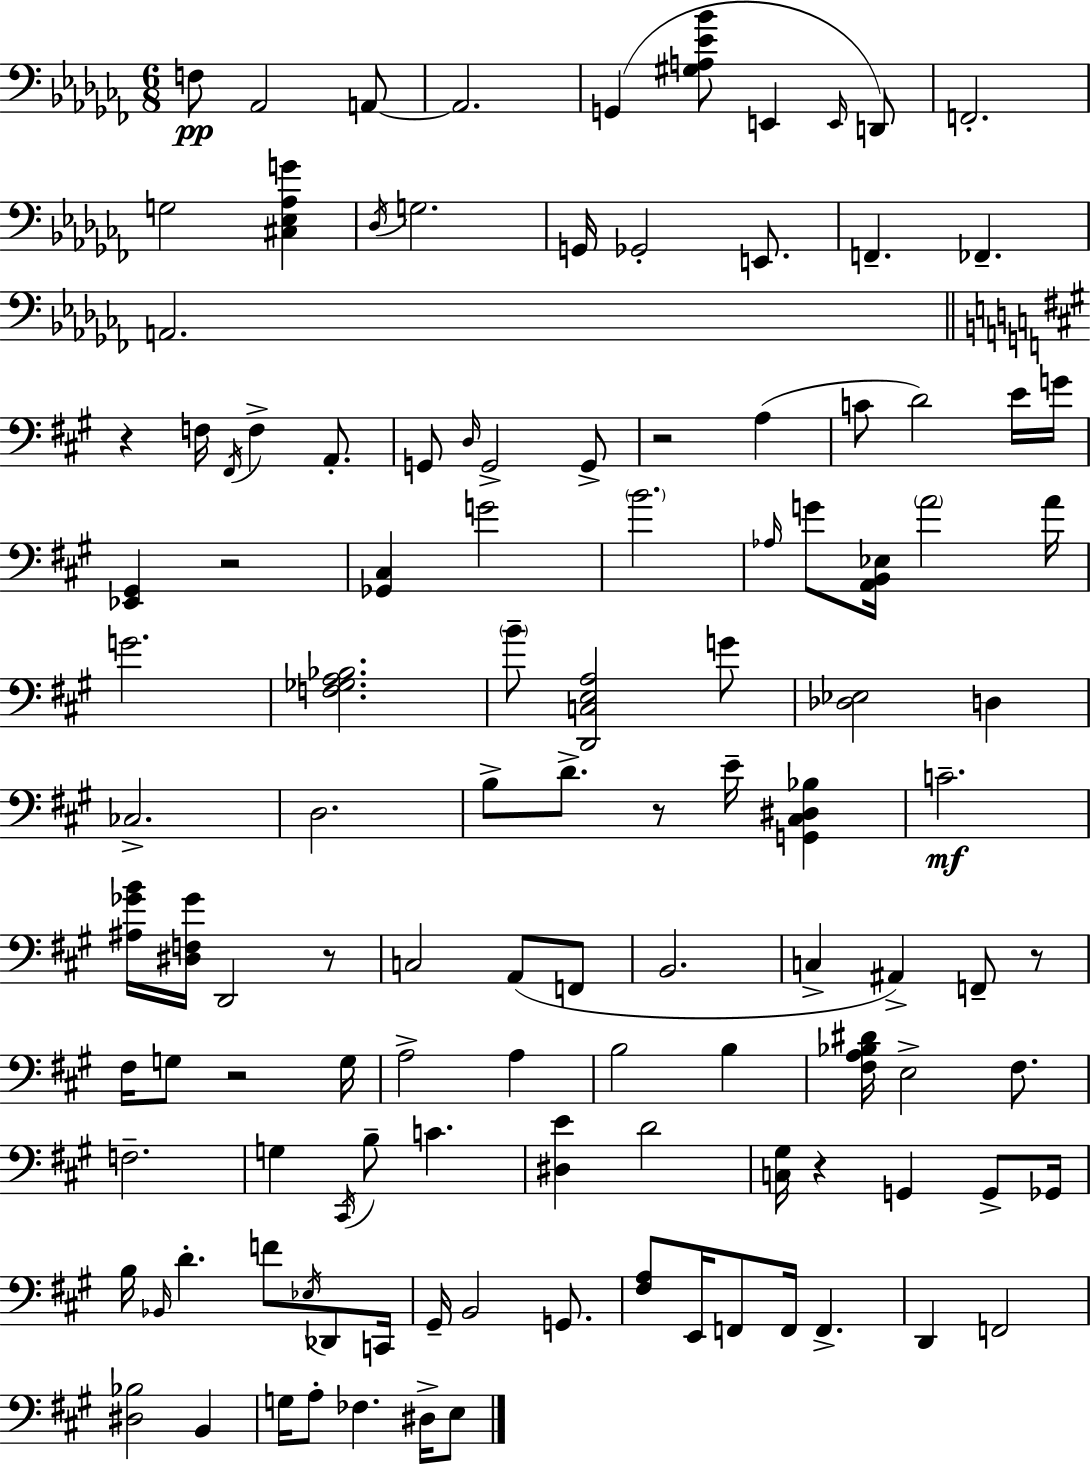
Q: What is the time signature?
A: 6/8